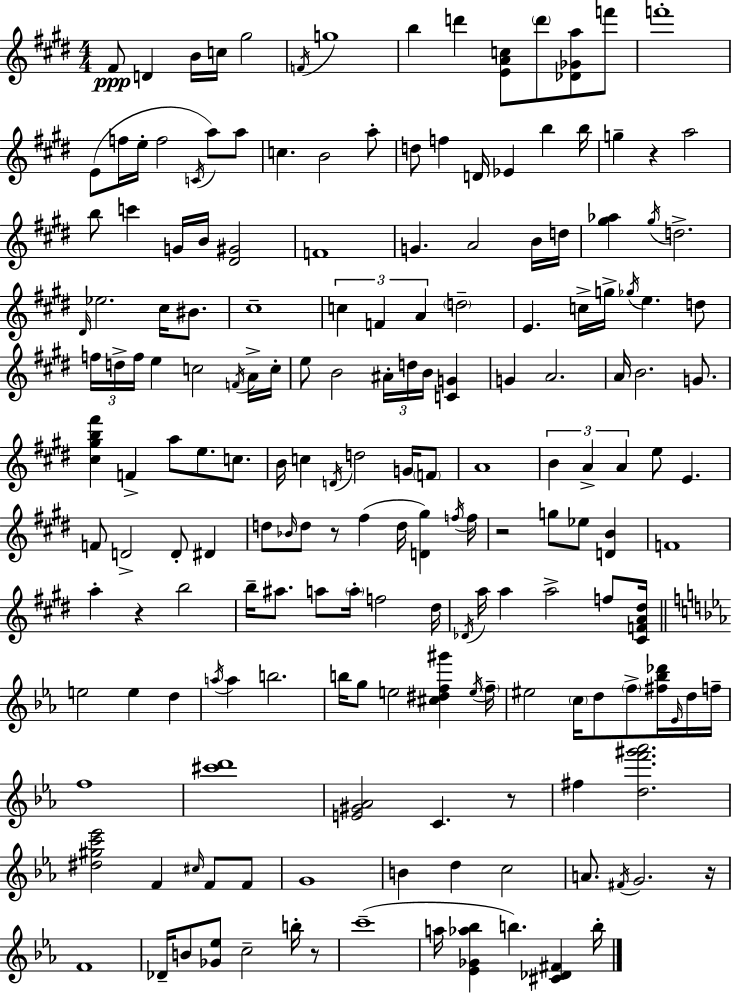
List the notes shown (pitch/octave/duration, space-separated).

F#4/e D4/q B4/s C5/s G#5/h {F4/s} G5/w B5/q D6/q [E4,A4,C5]/e D6/e [Db4,Gb4,A5]/e F6/e F6/w E4/e F5/s E5/s F5/h {C4/s} A5/e A5/e C5/q. B4/h A5/e D5/e F5/q D4/s Eb4/q B5/q B5/s G5/q R/q A5/h B5/e C6/q G4/s B4/s [D#4,G#4]/h F4/w G4/q. A4/h B4/s D5/s [G#5,Ab5]/q {G#5/s} D5/h. {D#4/s} Eb5/h. C#5/s B#4/e. C#5/w 3(C5/q F4/q A4/q) D5/h E4/q. C5/s G5/s {Gb5/s} E5/q. D5/e 3(F5/s D5/s F5/s) E5/q C5/h {F4/s} A4/s C5/s E5/e B4/h 3(A#4/s D5/s B4/s) [C4,G4]/q G4/q A4/h. A4/s B4/h. G4/e. [C#5,G#5,B5,F#6]/q F4/q A5/e E5/e. C5/e. B4/s C5/q {D4/s} D5/h G4/s F4/e A4/w 3(B4/q A4/q A4/q) E5/e E4/q. F4/e D4/h D4/e D#4/q D5/e {Bb4/s} D5/e R/e F#5/q D5/s [D4,G#5]/q {F5/s} F5/s R/h G5/e Eb5/e [D4,B4]/q F4/w A5/q R/q B5/h B5/s A#5/e. A5/e A5/s F5/h D#5/s {Db4/s} A5/s A5/q A5/h F5/e [C#4,F4,A4,D#5]/s E5/h E5/q D5/q {A5/s} A5/q B5/h. B5/s G5/e E5/h [C#5,D#5,F5,G#6]/q {E5/s} F5/s E#5/h C5/s D5/e F5/e [F#5,Bb5,Db6]/s {Eb4/s} D5/s F5/s F5/w [C#6,D6]/w [E4,G#4,Ab4]/h C4/q. R/e F#5/q [D5,F6,G#6,Ab6]/h. [D#5,G#5,C6,Eb6]/h F4/q {C#5/s} F4/e F4/e G4/w B4/q D5/q C5/h A4/e. {F#4/s} G4/h. R/s F4/w Db4/s B4/e [Gb4,Eb5]/e C5/h B5/s R/e C6/w A5/s [Eb4,Gb4,Ab5,Bb5]/q B5/q. [C#4,Db4,F#4]/q B5/s